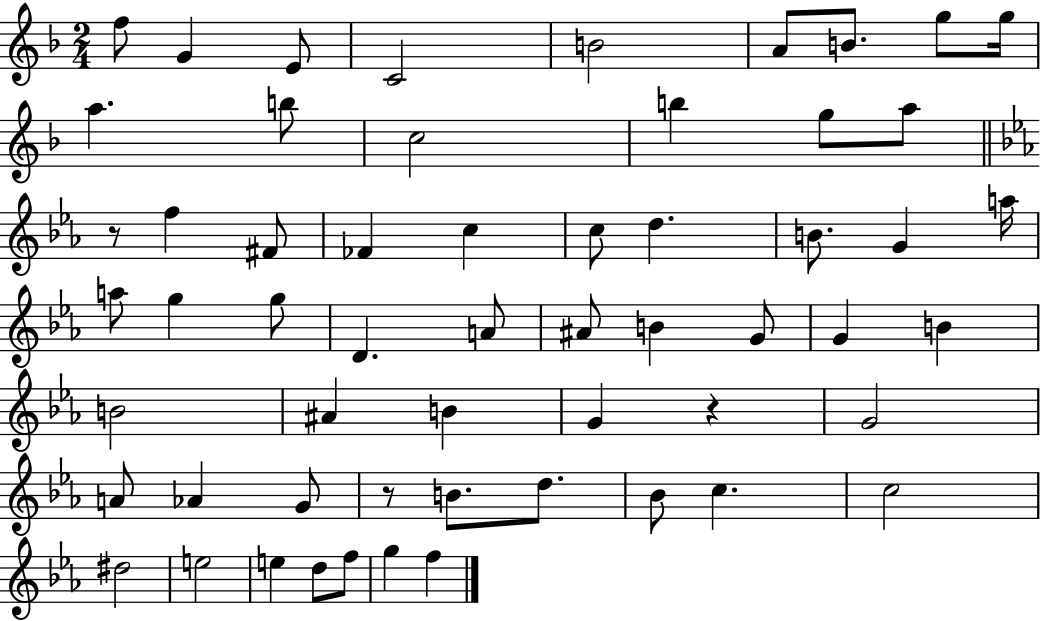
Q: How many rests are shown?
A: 3